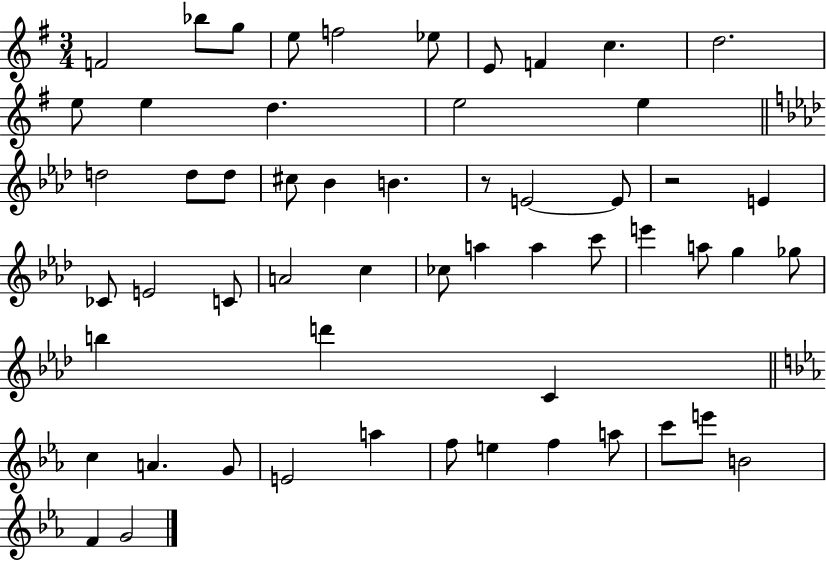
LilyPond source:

{
  \clef treble
  \numericTimeSignature
  \time 3/4
  \key g \major
  f'2 bes''8 g''8 | e''8 f''2 ees''8 | e'8 f'4 c''4. | d''2. | \break e''8 e''4 d''4. | e''2 e''4 | \bar "||" \break \key aes \major d''2 d''8 d''8 | cis''8 bes'4 b'4. | r8 e'2~ e'8 | r2 e'4 | \break ces'8 e'2 c'8 | a'2 c''4 | ces''8 a''4 a''4 c'''8 | e'''4 a''8 g''4 ges''8 | \break b''4 d'''4 c'4 | \bar "||" \break \key ees \major c''4 a'4. g'8 | e'2 a''4 | f''8 e''4 f''4 a''8 | c'''8 e'''8 b'2 | \break f'4 g'2 | \bar "|."
}